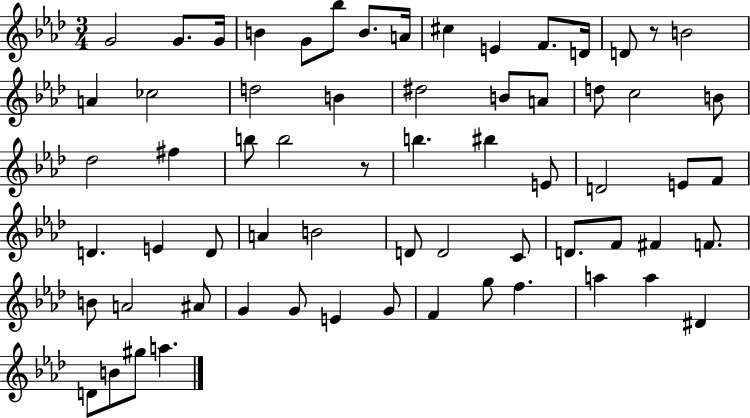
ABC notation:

X:1
T:
M:3/4
L:1/8
K:Ab
G4 G3/2 G/2 | =B2 G _b =B3/2 =A/2 | ^c2 =E2 F3/2 =D/2 | =D z =B4 |
=A2 _c4 | =d4 =B2 | ^d4 =B =A | =d c4 =B |
d4 ^f2 | =b =b4 z | =b3 ^b2 =E | =D4 =E F |
=D3 =E2 =D | =A2 =B4 | =D =D4 C | =D3/2 F ^F2 =F3/2 |
=B =A4 ^A | G2 G =E2 G | F2 g f3 | =a2 =a2 ^D2 |
=D =B ^g =a3 |]